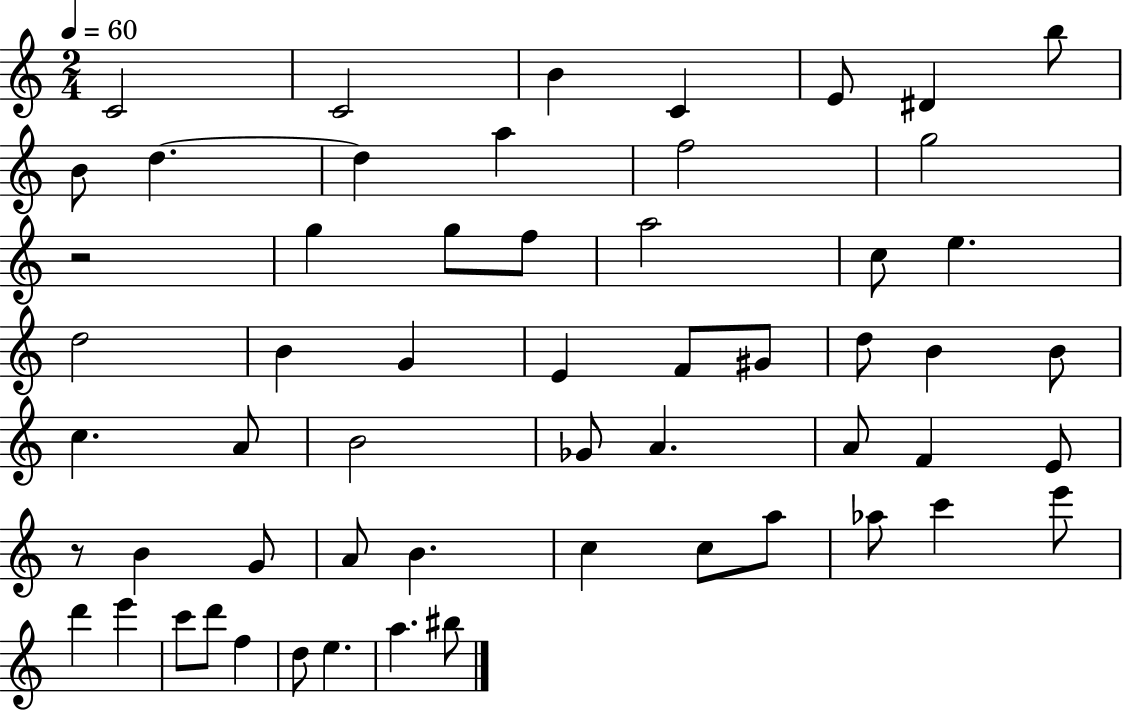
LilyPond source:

{
  \clef treble
  \numericTimeSignature
  \time 2/4
  \key c \major
  \tempo 4 = 60
  c'2 | c'2 | b'4 c'4 | e'8 dis'4 b''8 | \break b'8 d''4.~ | d''4 a''4 | f''2 | g''2 | \break r2 | g''4 g''8 f''8 | a''2 | c''8 e''4. | \break d''2 | b'4 g'4 | e'4 f'8 gis'8 | d''8 b'4 b'8 | \break c''4. a'8 | b'2 | ges'8 a'4. | a'8 f'4 e'8 | \break r8 b'4 g'8 | a'8 b'4. | c''4 c''8 a''8 | aes''8 c'''4 e'''8 | \break d'''4 e'''4 | c'''8 d'''8 f''4 | d''8 e''4. | a''4. bis''8 | \break \bar "|."
}